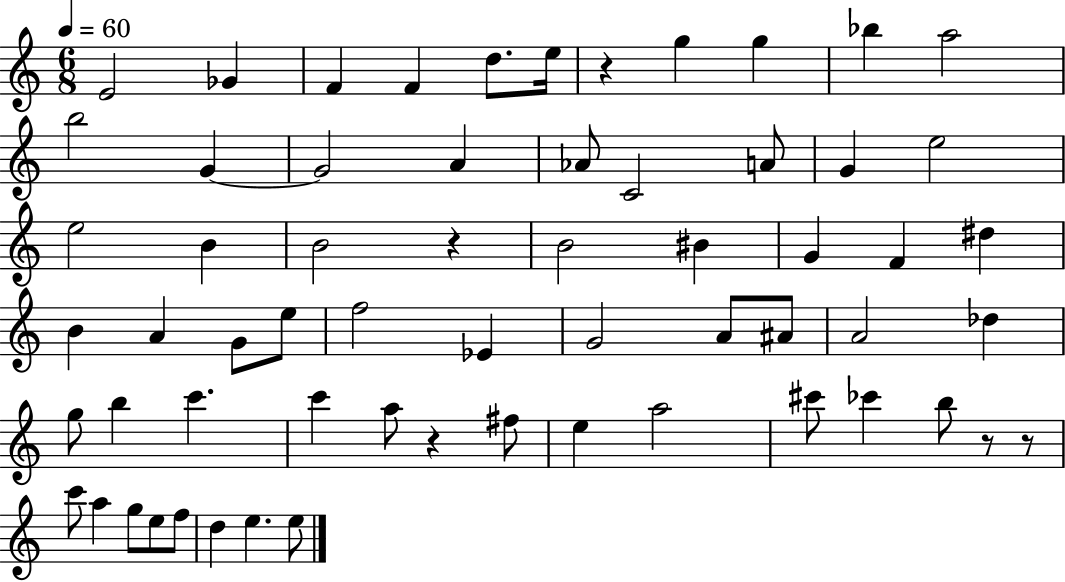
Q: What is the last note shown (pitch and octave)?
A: E5